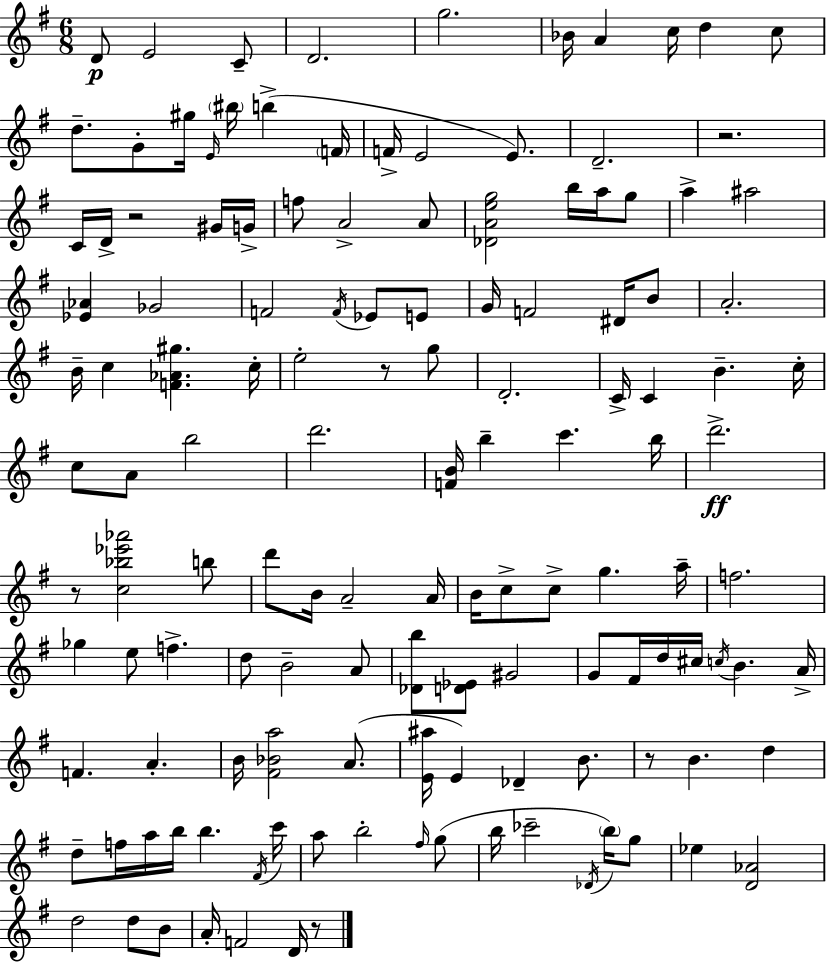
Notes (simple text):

D4/e E4/h C4/e D4/h. G5/h. Bb4/s A4/q C5/s D5/q C5/e D5/e. G4/e G#5/s {E4/s} B#5/s B5/q F4/s F4/s E4/h E4/e. D4/h. R/h. C4/s D4/s R/h G#4/s G4/s F5/e A4/h A4/e [Db4,A4,E5,G5]/h B5/s A5/s G5/e A5/q A#5/h [Eb4,Ab4]/q Gb4/h F4/h {F4/s} Eb4/e E4/e G4/s F4/h D#4/s B4/e A4/h. B4/s C5/q [F4,Ab4,G#5]/q. C5/s E5/h R/e G5/e D4/h. C4/s C4/q B4/q. C5/s C5/e A4/e B5/h D6/h. [F4,B4]/s B5/q C6/q. B5/s D6/h. R/e [C5,Bb5,Eb6,Ab6]/h B5/e D6/e B4/s A4/h A4/s B4/s C5/e C5/e G5/q. A5/s F5/h. Gb5/q E5/e F5/q. D5/e B4/h A4/e [Db4,B5]/e [D4,Eb4]/e G#4/h G4/e F#4/s D5/s C#5/s {C5/s} B4/q. A4/s F4/q. A4/q. B4/s [F#4,Bb4,A5]/h A4/e. [E4,A#5]/s E4/q Db4/q B4/e. R/e B4/q. D5/q D5/e F5/s A5/s B5/s B5/q. {F#4/s} C6/s A5/e B5/h {F#5/s} G5/e B5/s Cb6/h {Db4/s} B5/s G5/e Eb5/q [D4,Ab4]/h D5/h D5/e B4/e A4/s F4/h D4/s R/e